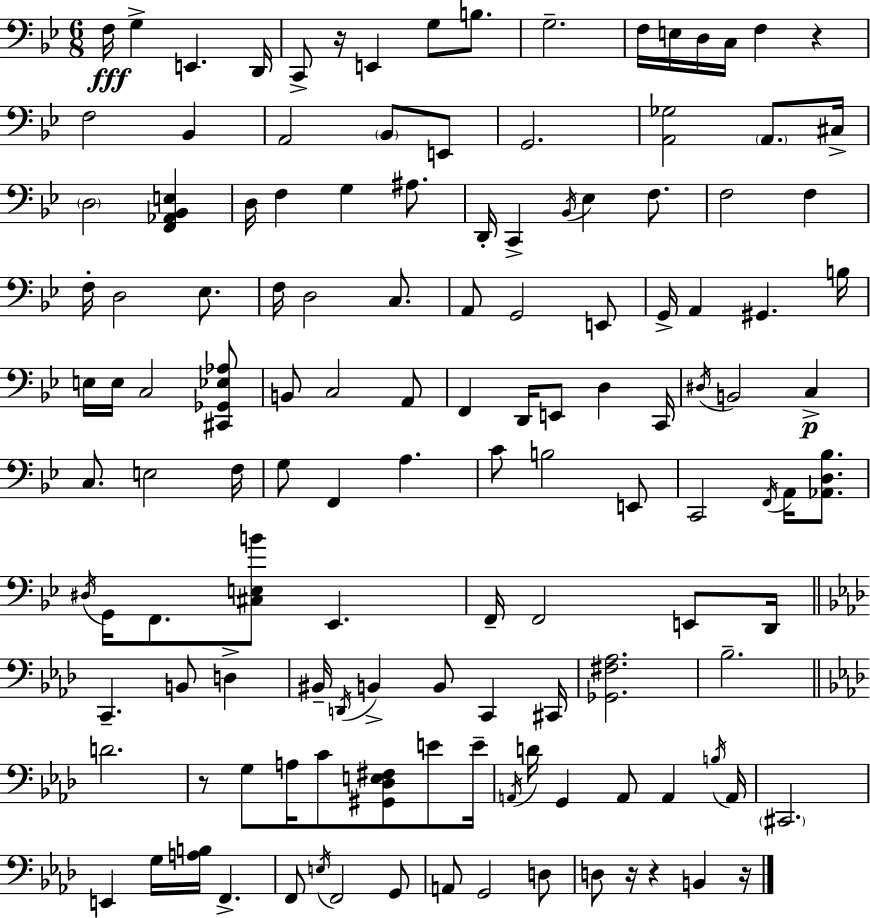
X:1
T:
M:6/8
L:1/8
K:Bb clef=bass
!fff!F,/2 !accent!G,2 =E,,3 D,,/2 | !accent!C,, z/2 =E,,2 G, =B,3/2 | !tenuto!G,6 | F,/2 =E,/2 D,/2 C,/2 F,2 z2 |
F,4 B,,2 | A,,4 B,, =E,, | G,,6 | [A,,_G,]4 A,,3/2 !accent!^C,/2 |
D,4 [F,,_A,,B,,=E,]2 | D,/2 F,2 G,2 ^A,3/2 | .D,,/2 !accent!C,,2 {/B,,/2} E,2 F,3/2 | F,4 F,2 |
.F,/2 D,4 E,3/2 | F,/2 D,4 C,3/2 | A,, G,,4 =E,, | !accent!G,,/2 A,,2 ^G,,3 =B,/2 |
=E,/2 =E,/2 C,4 [^C,,_G,,_E,_A,] | =B,, C,4 A,, | F,,2 D,,/2 =E,, D,2 C,,/2 | {/^D,/2} =B,,4 !p!!accent!C,2 |
C,3/2 =E,4 F,/2 | G, F,,2 A,3 | C =B,4 =E,, | C,,4 {/F,,/2} A,,/2 [_A,,D,B,]3/2 |
{/^D,/2} G,,/2 F,,3/2 [^C,=E,=B] _E,,3 | !tenuto!F,,/2 F,,4 =E,, D,,/2 ||
K:Ab clef=bass
!tenuto!C,,3 =B,, !accent!=D,2 | !tenuto!^B,,/2 {/=D,,/2} !accent!=B,,2 =B,, C,,2 ^C,,/2 | [_G,,^F,A,]6 | !tenuto!B,6 ||
K:Ab clef=bass
=D6 | z G, =A,/2 C [^G,,D,=E,^F,] =E !tenuto!=E/2 | {/=A,,/2} =D/2 G,,2 =A,, =A,,2 {/=B,/2} =A,,/2 | ^C,,6 |
=E,,2 G,/2 [=A,=B,]/2 !accent!F,,3 | F,, {/=E,/2} F,,4 G,, | =A,, G,,4 =D, | =D, z/2 z2 =B,,2 z/2 |]